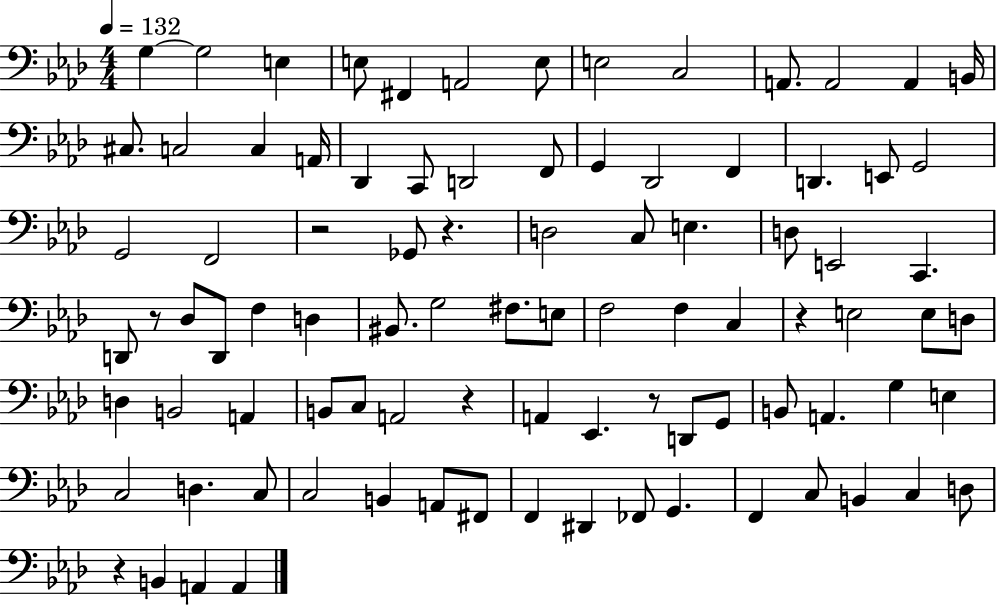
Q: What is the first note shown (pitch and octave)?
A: G3